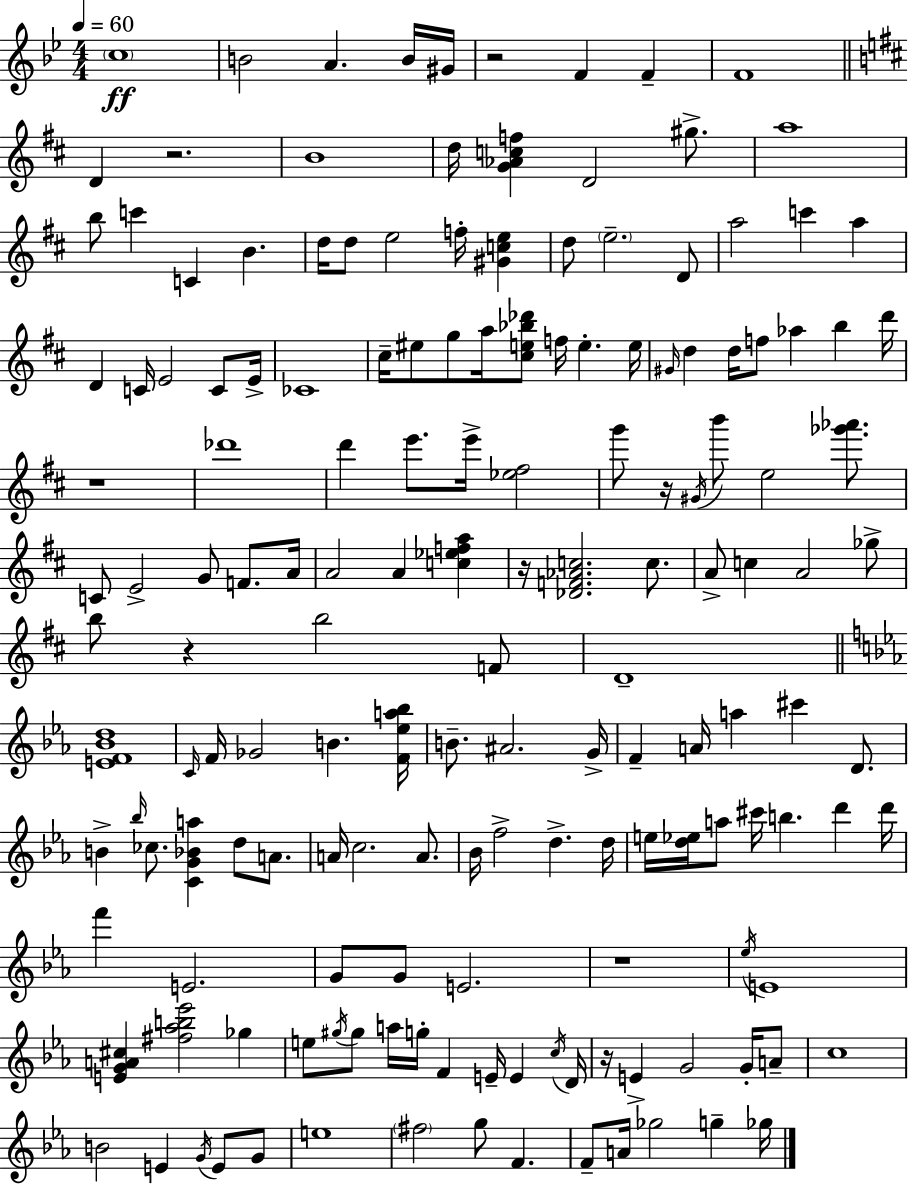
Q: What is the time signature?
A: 4/4